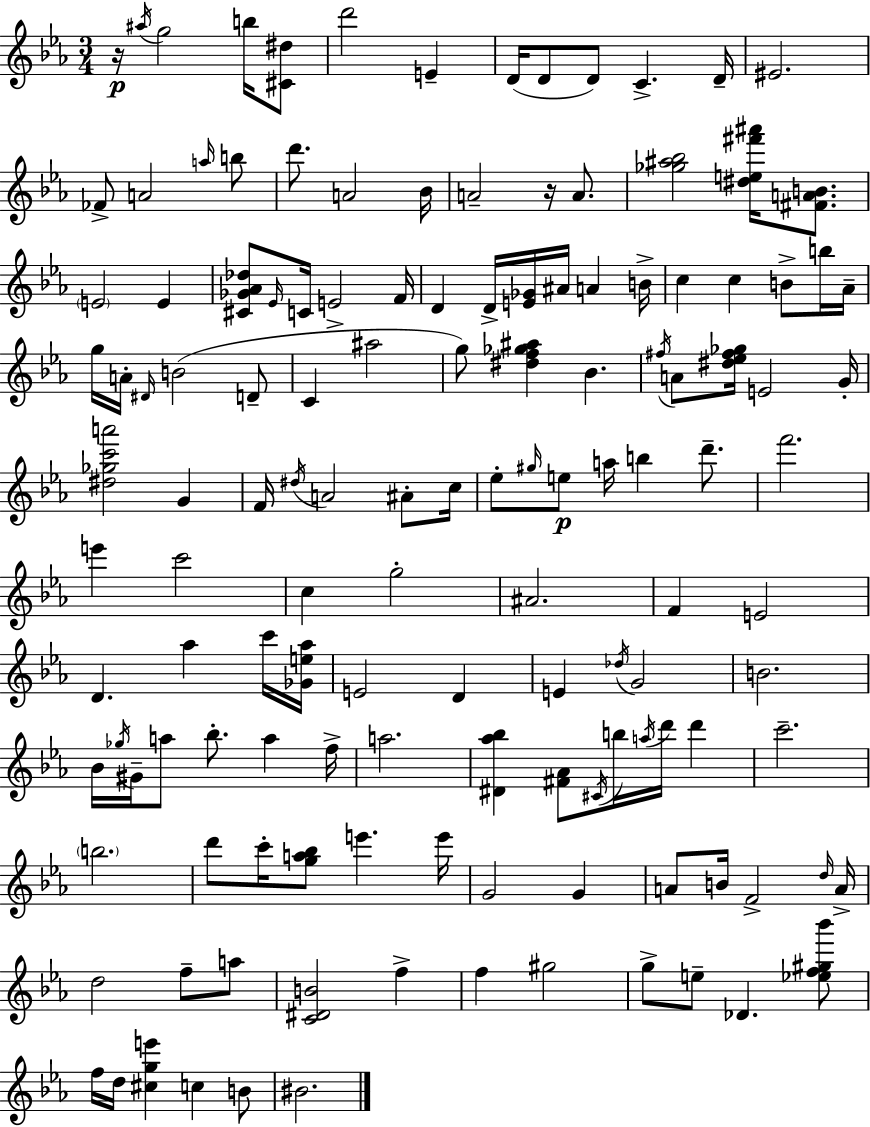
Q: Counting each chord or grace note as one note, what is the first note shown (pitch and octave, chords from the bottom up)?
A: A#5